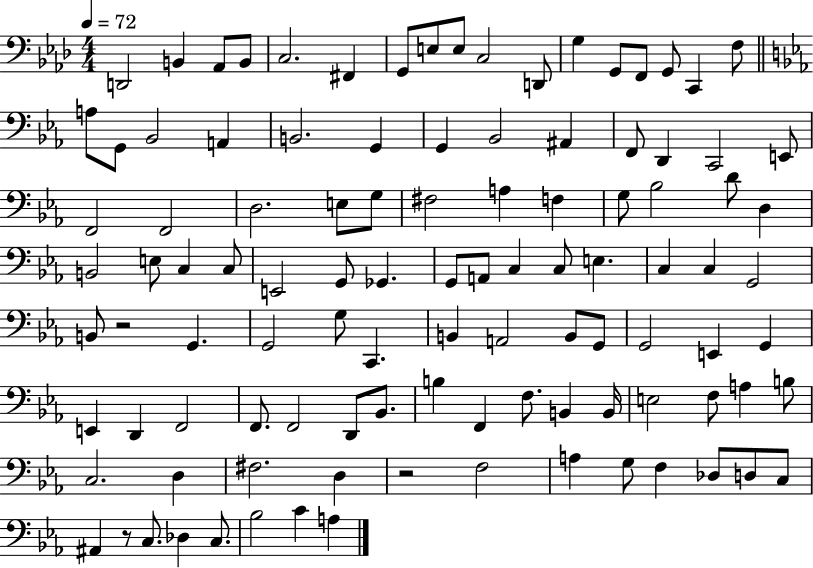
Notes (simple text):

D2/h B2/q Ab2/e B2/e C3/h. F#2/q G2/e E3/e E3/e C3/h D2/e G3/q G2/e F2/e G2/e C2/q F3/e A3/e G2/e Bb2/h A2/q B2/h. G2/q G2/q Bb2/h A#2/q F2/e D2/q C2/h E2/e F2/h F2/h D3/h. E3/e G3/e F#3/h A3/q F3/q G3/e Bb3/h D4/e D3/q B2/h E3/e C3/q C3/e E2/h G2/e Gb2/q. G2/e A2/e C3/q C3/e E3/q. C3/q C3/q G2/h B2/e R/h G2/q. G2/h G3/e C2/q. B2/q A2/h B2/e G2/e G2/h E2/q G2/q E2/q D2/q F2/h F2/e. F2/h D2/e Bb2/e. B3/q F2/q F3/e. B2/q B2/s E3/h F3/e A3/q B3/e C3/h. D3/q F#3/h. D3/q R/h F3/h A3/q G3/e F3/q Db3/e D3/e C3/e A#2/q R/e C3/e. Db3/q C3/e. Bb3/h C4/q A3/q